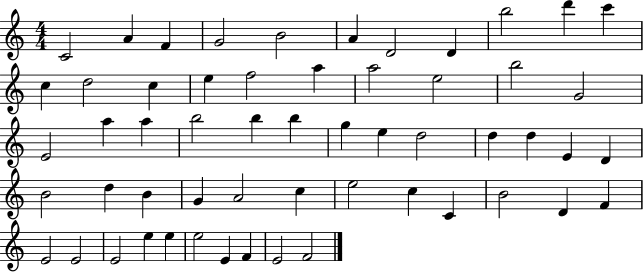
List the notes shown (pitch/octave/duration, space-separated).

C4/h A4/q F4/q G4/h B4/h A4/q D4/h D4/q B5/h D6/q C6/q C5/q D5/h C5/q E5/q F5/h A5/q A5/h E5/h B5/h G4/h E4/h A5/q A5/q B5/h B5/q B5/q G5/q E5/q D5/h D5/q D5/q E4/q D4/q B4/h D5/q B4/q G4/q A4/h C5/q E5/h C5/q C4/q B4/h D4/q F4/q E4/h E4/h E4/h E5/q E5/q E5/h E4/q F4/q E4/h F4/h